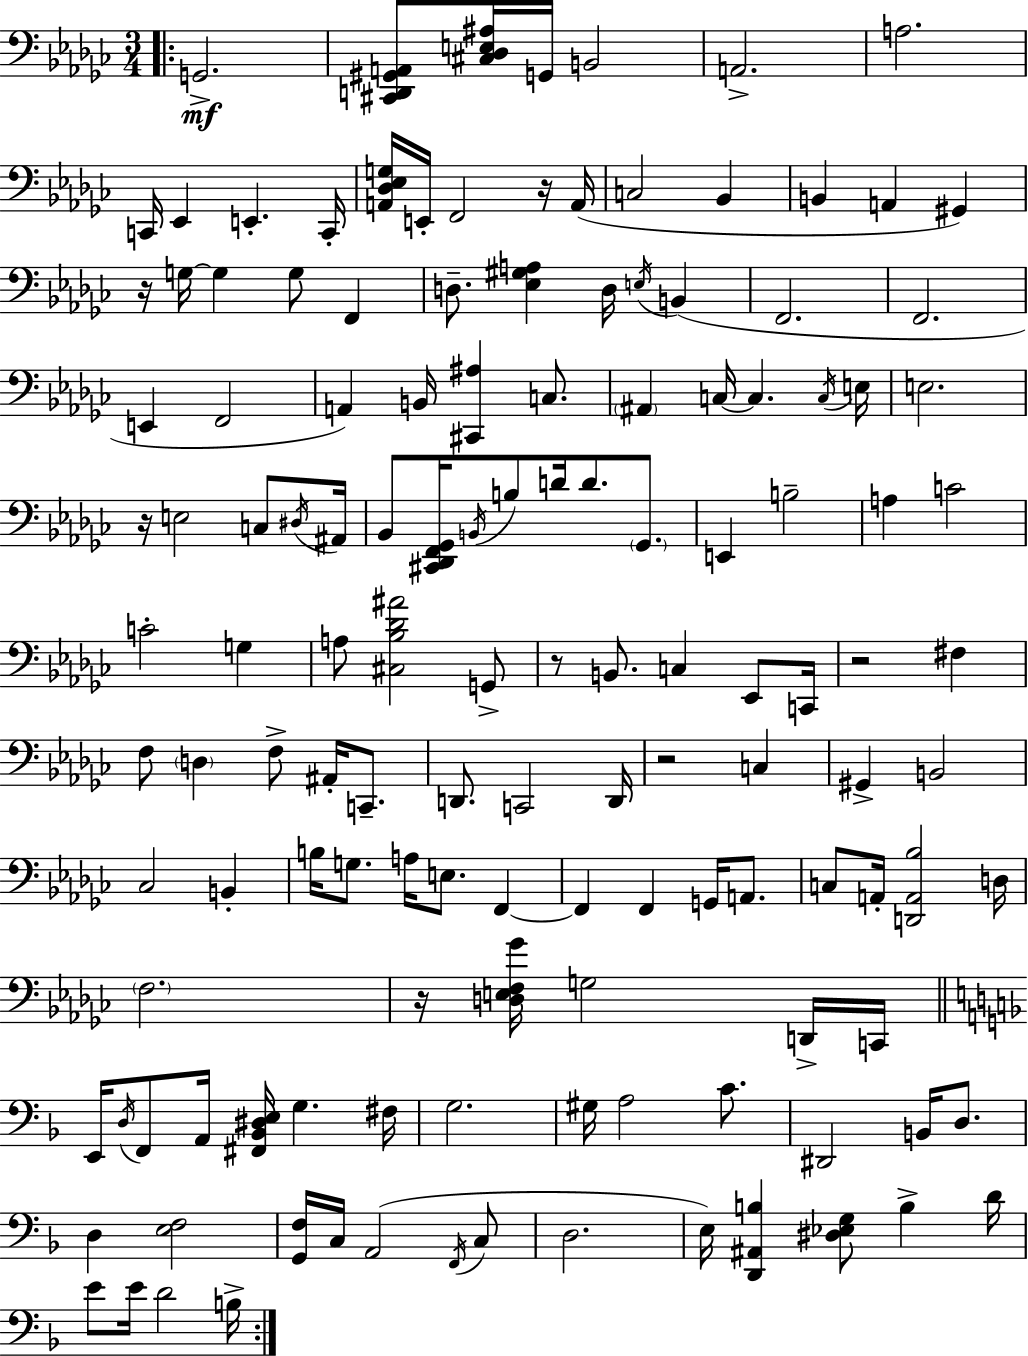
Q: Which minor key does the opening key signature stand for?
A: Eb minor